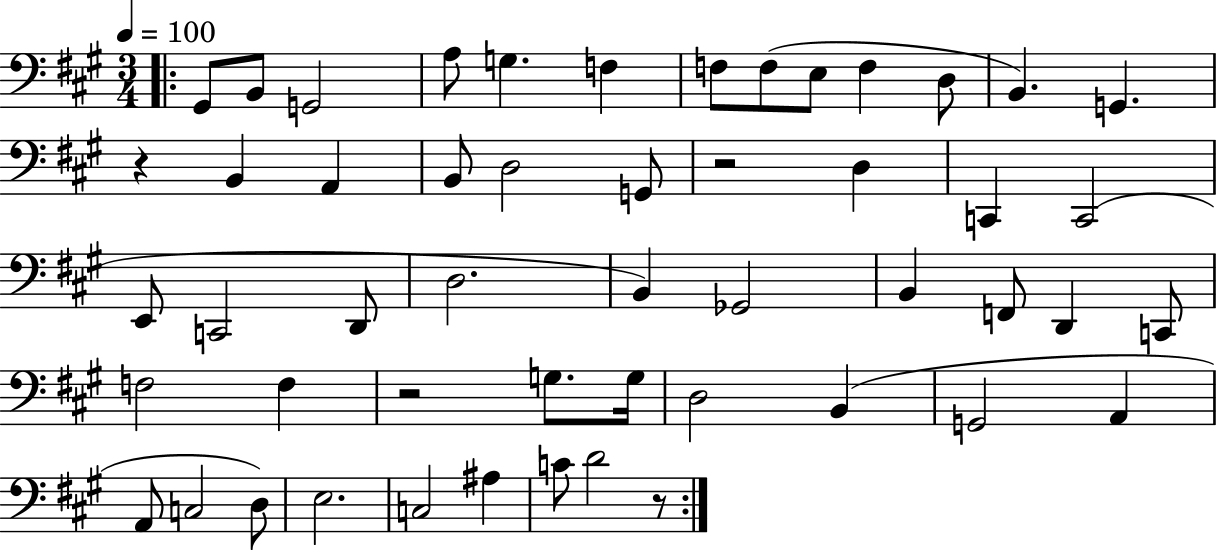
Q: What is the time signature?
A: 3/4